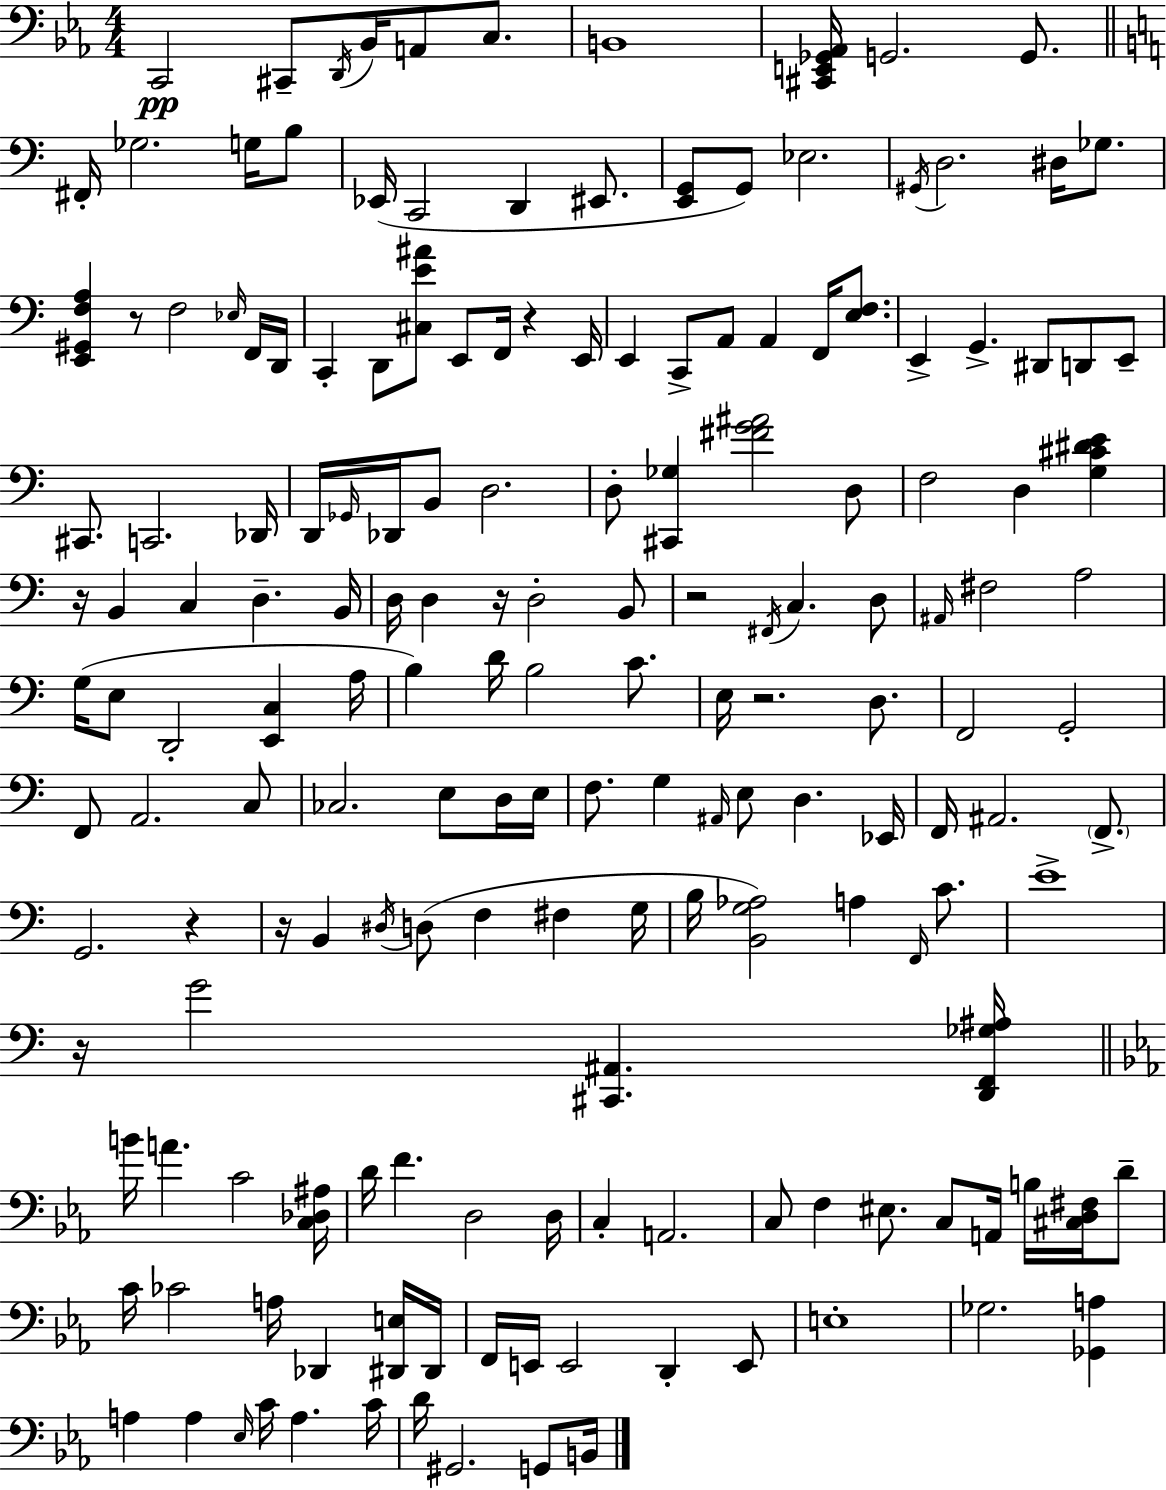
{
  \clef bass
  \numericTimeSignature
  \time 4/4
  \key ees \major
  c,2\pp cis,8-- \acciaccatura { d,16 } bes,16 a,8 c8. | b,1 | <cis, e, ges, aes,>16 g,2. g,8. | \bar "||" \break \key c \major fis,16-. ges2. g16 b8 | ees,16( c,2 d,4 eis,8. | <e, g,>8 g,8) ees2. | \acciaccatura { gis,16 } d2. dis16 ges8. | \break <e, gis, f a>4 r8 f2 \grace { ees16 } f,16 d,16 | c,4-. d,8 <cis e' ais'>8 e,8 f,16 r4 e,16 | e,4 c,8-> a,8 a,4 f,16 <e f>8. | e,4-> g,4.-> dis,8 d,8 e,8-- | \break cis,8. c,2. des,16 | d,16 \grace { ges,16 } des,16 b,8 d2. | d8-. <cis, ges>4 <fis' g' ais'>2 d8 | f2 d4 <g cis' dis' e'>4 | \break r16 b,4 c4 d4.-- b,16 | d16 d4 r16 d2-. b,8 | r2 \acciaccatura { fis,16 } c4. d8 | \grace { ais,16 } fis2 a2 | \break g16( e8 d,2-. <e, c>4 a16 | b4) d'16 b2 c'8. | e16 r2. d8. | f,2 g,2-. | \break f,8 a,2. c8 | ces2. e8 d16 e16 | f8. g4 \grace { ais,16 } e8 d4. ees,16 | f,16 ais,2. \parenthesize f,8.-> | \break g,2. r4 | r16 b,4 \acciaccatura { dis16 } d8( f4 fis4 g16 | b16 <b, g aes>2) a4 \grace { f,16 } c'8. | e'1-> | \break r16 g'2 <cis, ais,>4. <d, f, ges ais>16 | \bar "||" \break \key ees \major b'16 a'4. c'2 <c des ais>16 | d'16 f'4. d2 d16 | c4-. a,2. | c8 f4 eis8. c8 a,16 b16 <cis d fis>16 d'8-- | \break c'16 ces'2 a16 des,4 <dis, e>16 dis,16 | f,16 e,16 e,2 d,4-. e,8 | e1-. | ges2. <ges, a>4 | \break a4 a4 \grace { ees16 } c'16 a4. c'16 | d'16 gis,2. g,8 b,16 | \bar "|."
}